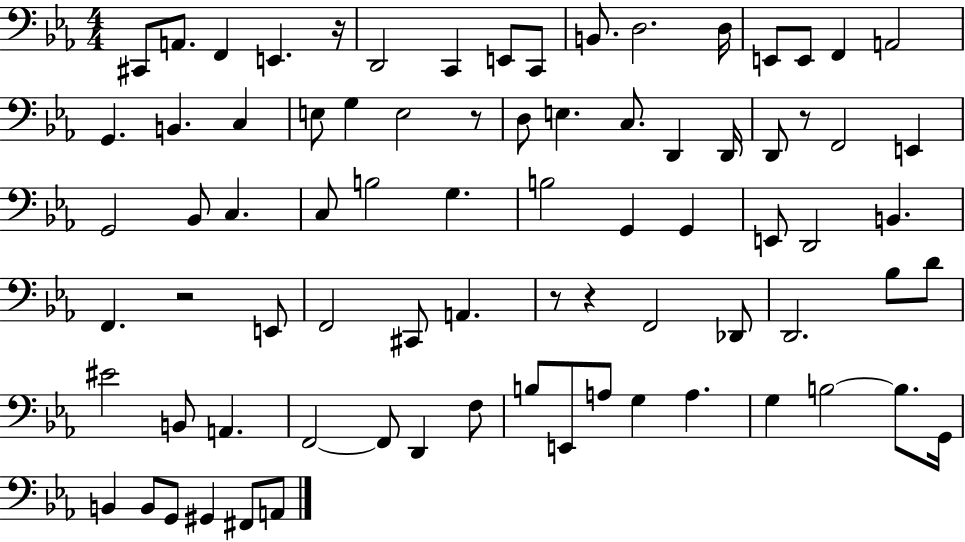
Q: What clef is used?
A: bass